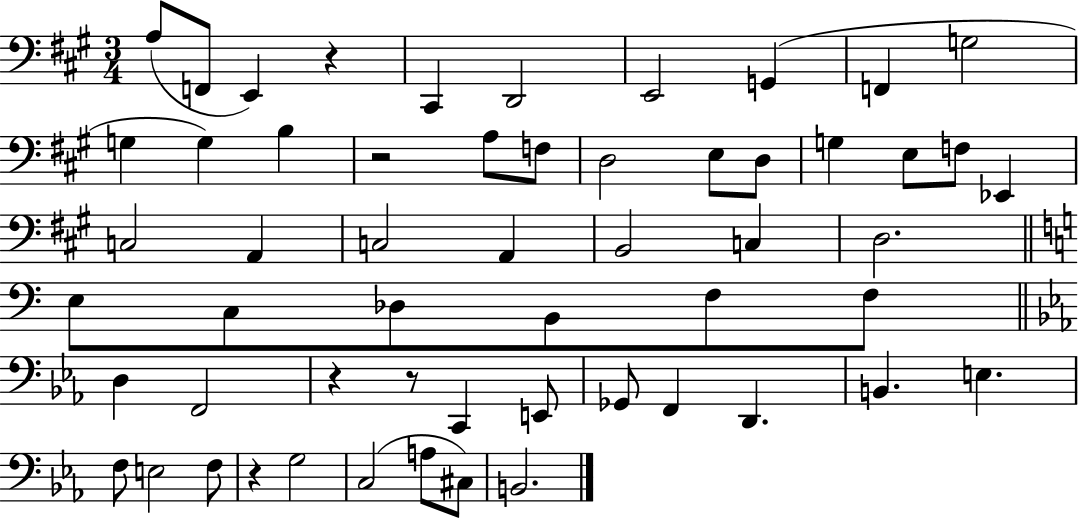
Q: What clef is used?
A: bass